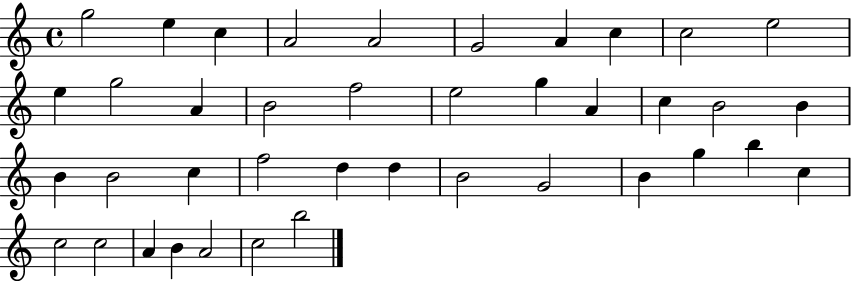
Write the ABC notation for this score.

X:1
T:
M:C
L:1/8
K:C
g4 e2 c2 | A4 A4 | G4 A2 c2 | c4 e4 |
e2 g4 A2 | B4 f4 | e4 g2 A2 | c2 B4 B2 |
B2 B4 c2 | f4 d2 d2 | B4 G4 | B2 g2 b2 c2 |
c4 c4 | A2 B2 A4 | c4 b4 |]